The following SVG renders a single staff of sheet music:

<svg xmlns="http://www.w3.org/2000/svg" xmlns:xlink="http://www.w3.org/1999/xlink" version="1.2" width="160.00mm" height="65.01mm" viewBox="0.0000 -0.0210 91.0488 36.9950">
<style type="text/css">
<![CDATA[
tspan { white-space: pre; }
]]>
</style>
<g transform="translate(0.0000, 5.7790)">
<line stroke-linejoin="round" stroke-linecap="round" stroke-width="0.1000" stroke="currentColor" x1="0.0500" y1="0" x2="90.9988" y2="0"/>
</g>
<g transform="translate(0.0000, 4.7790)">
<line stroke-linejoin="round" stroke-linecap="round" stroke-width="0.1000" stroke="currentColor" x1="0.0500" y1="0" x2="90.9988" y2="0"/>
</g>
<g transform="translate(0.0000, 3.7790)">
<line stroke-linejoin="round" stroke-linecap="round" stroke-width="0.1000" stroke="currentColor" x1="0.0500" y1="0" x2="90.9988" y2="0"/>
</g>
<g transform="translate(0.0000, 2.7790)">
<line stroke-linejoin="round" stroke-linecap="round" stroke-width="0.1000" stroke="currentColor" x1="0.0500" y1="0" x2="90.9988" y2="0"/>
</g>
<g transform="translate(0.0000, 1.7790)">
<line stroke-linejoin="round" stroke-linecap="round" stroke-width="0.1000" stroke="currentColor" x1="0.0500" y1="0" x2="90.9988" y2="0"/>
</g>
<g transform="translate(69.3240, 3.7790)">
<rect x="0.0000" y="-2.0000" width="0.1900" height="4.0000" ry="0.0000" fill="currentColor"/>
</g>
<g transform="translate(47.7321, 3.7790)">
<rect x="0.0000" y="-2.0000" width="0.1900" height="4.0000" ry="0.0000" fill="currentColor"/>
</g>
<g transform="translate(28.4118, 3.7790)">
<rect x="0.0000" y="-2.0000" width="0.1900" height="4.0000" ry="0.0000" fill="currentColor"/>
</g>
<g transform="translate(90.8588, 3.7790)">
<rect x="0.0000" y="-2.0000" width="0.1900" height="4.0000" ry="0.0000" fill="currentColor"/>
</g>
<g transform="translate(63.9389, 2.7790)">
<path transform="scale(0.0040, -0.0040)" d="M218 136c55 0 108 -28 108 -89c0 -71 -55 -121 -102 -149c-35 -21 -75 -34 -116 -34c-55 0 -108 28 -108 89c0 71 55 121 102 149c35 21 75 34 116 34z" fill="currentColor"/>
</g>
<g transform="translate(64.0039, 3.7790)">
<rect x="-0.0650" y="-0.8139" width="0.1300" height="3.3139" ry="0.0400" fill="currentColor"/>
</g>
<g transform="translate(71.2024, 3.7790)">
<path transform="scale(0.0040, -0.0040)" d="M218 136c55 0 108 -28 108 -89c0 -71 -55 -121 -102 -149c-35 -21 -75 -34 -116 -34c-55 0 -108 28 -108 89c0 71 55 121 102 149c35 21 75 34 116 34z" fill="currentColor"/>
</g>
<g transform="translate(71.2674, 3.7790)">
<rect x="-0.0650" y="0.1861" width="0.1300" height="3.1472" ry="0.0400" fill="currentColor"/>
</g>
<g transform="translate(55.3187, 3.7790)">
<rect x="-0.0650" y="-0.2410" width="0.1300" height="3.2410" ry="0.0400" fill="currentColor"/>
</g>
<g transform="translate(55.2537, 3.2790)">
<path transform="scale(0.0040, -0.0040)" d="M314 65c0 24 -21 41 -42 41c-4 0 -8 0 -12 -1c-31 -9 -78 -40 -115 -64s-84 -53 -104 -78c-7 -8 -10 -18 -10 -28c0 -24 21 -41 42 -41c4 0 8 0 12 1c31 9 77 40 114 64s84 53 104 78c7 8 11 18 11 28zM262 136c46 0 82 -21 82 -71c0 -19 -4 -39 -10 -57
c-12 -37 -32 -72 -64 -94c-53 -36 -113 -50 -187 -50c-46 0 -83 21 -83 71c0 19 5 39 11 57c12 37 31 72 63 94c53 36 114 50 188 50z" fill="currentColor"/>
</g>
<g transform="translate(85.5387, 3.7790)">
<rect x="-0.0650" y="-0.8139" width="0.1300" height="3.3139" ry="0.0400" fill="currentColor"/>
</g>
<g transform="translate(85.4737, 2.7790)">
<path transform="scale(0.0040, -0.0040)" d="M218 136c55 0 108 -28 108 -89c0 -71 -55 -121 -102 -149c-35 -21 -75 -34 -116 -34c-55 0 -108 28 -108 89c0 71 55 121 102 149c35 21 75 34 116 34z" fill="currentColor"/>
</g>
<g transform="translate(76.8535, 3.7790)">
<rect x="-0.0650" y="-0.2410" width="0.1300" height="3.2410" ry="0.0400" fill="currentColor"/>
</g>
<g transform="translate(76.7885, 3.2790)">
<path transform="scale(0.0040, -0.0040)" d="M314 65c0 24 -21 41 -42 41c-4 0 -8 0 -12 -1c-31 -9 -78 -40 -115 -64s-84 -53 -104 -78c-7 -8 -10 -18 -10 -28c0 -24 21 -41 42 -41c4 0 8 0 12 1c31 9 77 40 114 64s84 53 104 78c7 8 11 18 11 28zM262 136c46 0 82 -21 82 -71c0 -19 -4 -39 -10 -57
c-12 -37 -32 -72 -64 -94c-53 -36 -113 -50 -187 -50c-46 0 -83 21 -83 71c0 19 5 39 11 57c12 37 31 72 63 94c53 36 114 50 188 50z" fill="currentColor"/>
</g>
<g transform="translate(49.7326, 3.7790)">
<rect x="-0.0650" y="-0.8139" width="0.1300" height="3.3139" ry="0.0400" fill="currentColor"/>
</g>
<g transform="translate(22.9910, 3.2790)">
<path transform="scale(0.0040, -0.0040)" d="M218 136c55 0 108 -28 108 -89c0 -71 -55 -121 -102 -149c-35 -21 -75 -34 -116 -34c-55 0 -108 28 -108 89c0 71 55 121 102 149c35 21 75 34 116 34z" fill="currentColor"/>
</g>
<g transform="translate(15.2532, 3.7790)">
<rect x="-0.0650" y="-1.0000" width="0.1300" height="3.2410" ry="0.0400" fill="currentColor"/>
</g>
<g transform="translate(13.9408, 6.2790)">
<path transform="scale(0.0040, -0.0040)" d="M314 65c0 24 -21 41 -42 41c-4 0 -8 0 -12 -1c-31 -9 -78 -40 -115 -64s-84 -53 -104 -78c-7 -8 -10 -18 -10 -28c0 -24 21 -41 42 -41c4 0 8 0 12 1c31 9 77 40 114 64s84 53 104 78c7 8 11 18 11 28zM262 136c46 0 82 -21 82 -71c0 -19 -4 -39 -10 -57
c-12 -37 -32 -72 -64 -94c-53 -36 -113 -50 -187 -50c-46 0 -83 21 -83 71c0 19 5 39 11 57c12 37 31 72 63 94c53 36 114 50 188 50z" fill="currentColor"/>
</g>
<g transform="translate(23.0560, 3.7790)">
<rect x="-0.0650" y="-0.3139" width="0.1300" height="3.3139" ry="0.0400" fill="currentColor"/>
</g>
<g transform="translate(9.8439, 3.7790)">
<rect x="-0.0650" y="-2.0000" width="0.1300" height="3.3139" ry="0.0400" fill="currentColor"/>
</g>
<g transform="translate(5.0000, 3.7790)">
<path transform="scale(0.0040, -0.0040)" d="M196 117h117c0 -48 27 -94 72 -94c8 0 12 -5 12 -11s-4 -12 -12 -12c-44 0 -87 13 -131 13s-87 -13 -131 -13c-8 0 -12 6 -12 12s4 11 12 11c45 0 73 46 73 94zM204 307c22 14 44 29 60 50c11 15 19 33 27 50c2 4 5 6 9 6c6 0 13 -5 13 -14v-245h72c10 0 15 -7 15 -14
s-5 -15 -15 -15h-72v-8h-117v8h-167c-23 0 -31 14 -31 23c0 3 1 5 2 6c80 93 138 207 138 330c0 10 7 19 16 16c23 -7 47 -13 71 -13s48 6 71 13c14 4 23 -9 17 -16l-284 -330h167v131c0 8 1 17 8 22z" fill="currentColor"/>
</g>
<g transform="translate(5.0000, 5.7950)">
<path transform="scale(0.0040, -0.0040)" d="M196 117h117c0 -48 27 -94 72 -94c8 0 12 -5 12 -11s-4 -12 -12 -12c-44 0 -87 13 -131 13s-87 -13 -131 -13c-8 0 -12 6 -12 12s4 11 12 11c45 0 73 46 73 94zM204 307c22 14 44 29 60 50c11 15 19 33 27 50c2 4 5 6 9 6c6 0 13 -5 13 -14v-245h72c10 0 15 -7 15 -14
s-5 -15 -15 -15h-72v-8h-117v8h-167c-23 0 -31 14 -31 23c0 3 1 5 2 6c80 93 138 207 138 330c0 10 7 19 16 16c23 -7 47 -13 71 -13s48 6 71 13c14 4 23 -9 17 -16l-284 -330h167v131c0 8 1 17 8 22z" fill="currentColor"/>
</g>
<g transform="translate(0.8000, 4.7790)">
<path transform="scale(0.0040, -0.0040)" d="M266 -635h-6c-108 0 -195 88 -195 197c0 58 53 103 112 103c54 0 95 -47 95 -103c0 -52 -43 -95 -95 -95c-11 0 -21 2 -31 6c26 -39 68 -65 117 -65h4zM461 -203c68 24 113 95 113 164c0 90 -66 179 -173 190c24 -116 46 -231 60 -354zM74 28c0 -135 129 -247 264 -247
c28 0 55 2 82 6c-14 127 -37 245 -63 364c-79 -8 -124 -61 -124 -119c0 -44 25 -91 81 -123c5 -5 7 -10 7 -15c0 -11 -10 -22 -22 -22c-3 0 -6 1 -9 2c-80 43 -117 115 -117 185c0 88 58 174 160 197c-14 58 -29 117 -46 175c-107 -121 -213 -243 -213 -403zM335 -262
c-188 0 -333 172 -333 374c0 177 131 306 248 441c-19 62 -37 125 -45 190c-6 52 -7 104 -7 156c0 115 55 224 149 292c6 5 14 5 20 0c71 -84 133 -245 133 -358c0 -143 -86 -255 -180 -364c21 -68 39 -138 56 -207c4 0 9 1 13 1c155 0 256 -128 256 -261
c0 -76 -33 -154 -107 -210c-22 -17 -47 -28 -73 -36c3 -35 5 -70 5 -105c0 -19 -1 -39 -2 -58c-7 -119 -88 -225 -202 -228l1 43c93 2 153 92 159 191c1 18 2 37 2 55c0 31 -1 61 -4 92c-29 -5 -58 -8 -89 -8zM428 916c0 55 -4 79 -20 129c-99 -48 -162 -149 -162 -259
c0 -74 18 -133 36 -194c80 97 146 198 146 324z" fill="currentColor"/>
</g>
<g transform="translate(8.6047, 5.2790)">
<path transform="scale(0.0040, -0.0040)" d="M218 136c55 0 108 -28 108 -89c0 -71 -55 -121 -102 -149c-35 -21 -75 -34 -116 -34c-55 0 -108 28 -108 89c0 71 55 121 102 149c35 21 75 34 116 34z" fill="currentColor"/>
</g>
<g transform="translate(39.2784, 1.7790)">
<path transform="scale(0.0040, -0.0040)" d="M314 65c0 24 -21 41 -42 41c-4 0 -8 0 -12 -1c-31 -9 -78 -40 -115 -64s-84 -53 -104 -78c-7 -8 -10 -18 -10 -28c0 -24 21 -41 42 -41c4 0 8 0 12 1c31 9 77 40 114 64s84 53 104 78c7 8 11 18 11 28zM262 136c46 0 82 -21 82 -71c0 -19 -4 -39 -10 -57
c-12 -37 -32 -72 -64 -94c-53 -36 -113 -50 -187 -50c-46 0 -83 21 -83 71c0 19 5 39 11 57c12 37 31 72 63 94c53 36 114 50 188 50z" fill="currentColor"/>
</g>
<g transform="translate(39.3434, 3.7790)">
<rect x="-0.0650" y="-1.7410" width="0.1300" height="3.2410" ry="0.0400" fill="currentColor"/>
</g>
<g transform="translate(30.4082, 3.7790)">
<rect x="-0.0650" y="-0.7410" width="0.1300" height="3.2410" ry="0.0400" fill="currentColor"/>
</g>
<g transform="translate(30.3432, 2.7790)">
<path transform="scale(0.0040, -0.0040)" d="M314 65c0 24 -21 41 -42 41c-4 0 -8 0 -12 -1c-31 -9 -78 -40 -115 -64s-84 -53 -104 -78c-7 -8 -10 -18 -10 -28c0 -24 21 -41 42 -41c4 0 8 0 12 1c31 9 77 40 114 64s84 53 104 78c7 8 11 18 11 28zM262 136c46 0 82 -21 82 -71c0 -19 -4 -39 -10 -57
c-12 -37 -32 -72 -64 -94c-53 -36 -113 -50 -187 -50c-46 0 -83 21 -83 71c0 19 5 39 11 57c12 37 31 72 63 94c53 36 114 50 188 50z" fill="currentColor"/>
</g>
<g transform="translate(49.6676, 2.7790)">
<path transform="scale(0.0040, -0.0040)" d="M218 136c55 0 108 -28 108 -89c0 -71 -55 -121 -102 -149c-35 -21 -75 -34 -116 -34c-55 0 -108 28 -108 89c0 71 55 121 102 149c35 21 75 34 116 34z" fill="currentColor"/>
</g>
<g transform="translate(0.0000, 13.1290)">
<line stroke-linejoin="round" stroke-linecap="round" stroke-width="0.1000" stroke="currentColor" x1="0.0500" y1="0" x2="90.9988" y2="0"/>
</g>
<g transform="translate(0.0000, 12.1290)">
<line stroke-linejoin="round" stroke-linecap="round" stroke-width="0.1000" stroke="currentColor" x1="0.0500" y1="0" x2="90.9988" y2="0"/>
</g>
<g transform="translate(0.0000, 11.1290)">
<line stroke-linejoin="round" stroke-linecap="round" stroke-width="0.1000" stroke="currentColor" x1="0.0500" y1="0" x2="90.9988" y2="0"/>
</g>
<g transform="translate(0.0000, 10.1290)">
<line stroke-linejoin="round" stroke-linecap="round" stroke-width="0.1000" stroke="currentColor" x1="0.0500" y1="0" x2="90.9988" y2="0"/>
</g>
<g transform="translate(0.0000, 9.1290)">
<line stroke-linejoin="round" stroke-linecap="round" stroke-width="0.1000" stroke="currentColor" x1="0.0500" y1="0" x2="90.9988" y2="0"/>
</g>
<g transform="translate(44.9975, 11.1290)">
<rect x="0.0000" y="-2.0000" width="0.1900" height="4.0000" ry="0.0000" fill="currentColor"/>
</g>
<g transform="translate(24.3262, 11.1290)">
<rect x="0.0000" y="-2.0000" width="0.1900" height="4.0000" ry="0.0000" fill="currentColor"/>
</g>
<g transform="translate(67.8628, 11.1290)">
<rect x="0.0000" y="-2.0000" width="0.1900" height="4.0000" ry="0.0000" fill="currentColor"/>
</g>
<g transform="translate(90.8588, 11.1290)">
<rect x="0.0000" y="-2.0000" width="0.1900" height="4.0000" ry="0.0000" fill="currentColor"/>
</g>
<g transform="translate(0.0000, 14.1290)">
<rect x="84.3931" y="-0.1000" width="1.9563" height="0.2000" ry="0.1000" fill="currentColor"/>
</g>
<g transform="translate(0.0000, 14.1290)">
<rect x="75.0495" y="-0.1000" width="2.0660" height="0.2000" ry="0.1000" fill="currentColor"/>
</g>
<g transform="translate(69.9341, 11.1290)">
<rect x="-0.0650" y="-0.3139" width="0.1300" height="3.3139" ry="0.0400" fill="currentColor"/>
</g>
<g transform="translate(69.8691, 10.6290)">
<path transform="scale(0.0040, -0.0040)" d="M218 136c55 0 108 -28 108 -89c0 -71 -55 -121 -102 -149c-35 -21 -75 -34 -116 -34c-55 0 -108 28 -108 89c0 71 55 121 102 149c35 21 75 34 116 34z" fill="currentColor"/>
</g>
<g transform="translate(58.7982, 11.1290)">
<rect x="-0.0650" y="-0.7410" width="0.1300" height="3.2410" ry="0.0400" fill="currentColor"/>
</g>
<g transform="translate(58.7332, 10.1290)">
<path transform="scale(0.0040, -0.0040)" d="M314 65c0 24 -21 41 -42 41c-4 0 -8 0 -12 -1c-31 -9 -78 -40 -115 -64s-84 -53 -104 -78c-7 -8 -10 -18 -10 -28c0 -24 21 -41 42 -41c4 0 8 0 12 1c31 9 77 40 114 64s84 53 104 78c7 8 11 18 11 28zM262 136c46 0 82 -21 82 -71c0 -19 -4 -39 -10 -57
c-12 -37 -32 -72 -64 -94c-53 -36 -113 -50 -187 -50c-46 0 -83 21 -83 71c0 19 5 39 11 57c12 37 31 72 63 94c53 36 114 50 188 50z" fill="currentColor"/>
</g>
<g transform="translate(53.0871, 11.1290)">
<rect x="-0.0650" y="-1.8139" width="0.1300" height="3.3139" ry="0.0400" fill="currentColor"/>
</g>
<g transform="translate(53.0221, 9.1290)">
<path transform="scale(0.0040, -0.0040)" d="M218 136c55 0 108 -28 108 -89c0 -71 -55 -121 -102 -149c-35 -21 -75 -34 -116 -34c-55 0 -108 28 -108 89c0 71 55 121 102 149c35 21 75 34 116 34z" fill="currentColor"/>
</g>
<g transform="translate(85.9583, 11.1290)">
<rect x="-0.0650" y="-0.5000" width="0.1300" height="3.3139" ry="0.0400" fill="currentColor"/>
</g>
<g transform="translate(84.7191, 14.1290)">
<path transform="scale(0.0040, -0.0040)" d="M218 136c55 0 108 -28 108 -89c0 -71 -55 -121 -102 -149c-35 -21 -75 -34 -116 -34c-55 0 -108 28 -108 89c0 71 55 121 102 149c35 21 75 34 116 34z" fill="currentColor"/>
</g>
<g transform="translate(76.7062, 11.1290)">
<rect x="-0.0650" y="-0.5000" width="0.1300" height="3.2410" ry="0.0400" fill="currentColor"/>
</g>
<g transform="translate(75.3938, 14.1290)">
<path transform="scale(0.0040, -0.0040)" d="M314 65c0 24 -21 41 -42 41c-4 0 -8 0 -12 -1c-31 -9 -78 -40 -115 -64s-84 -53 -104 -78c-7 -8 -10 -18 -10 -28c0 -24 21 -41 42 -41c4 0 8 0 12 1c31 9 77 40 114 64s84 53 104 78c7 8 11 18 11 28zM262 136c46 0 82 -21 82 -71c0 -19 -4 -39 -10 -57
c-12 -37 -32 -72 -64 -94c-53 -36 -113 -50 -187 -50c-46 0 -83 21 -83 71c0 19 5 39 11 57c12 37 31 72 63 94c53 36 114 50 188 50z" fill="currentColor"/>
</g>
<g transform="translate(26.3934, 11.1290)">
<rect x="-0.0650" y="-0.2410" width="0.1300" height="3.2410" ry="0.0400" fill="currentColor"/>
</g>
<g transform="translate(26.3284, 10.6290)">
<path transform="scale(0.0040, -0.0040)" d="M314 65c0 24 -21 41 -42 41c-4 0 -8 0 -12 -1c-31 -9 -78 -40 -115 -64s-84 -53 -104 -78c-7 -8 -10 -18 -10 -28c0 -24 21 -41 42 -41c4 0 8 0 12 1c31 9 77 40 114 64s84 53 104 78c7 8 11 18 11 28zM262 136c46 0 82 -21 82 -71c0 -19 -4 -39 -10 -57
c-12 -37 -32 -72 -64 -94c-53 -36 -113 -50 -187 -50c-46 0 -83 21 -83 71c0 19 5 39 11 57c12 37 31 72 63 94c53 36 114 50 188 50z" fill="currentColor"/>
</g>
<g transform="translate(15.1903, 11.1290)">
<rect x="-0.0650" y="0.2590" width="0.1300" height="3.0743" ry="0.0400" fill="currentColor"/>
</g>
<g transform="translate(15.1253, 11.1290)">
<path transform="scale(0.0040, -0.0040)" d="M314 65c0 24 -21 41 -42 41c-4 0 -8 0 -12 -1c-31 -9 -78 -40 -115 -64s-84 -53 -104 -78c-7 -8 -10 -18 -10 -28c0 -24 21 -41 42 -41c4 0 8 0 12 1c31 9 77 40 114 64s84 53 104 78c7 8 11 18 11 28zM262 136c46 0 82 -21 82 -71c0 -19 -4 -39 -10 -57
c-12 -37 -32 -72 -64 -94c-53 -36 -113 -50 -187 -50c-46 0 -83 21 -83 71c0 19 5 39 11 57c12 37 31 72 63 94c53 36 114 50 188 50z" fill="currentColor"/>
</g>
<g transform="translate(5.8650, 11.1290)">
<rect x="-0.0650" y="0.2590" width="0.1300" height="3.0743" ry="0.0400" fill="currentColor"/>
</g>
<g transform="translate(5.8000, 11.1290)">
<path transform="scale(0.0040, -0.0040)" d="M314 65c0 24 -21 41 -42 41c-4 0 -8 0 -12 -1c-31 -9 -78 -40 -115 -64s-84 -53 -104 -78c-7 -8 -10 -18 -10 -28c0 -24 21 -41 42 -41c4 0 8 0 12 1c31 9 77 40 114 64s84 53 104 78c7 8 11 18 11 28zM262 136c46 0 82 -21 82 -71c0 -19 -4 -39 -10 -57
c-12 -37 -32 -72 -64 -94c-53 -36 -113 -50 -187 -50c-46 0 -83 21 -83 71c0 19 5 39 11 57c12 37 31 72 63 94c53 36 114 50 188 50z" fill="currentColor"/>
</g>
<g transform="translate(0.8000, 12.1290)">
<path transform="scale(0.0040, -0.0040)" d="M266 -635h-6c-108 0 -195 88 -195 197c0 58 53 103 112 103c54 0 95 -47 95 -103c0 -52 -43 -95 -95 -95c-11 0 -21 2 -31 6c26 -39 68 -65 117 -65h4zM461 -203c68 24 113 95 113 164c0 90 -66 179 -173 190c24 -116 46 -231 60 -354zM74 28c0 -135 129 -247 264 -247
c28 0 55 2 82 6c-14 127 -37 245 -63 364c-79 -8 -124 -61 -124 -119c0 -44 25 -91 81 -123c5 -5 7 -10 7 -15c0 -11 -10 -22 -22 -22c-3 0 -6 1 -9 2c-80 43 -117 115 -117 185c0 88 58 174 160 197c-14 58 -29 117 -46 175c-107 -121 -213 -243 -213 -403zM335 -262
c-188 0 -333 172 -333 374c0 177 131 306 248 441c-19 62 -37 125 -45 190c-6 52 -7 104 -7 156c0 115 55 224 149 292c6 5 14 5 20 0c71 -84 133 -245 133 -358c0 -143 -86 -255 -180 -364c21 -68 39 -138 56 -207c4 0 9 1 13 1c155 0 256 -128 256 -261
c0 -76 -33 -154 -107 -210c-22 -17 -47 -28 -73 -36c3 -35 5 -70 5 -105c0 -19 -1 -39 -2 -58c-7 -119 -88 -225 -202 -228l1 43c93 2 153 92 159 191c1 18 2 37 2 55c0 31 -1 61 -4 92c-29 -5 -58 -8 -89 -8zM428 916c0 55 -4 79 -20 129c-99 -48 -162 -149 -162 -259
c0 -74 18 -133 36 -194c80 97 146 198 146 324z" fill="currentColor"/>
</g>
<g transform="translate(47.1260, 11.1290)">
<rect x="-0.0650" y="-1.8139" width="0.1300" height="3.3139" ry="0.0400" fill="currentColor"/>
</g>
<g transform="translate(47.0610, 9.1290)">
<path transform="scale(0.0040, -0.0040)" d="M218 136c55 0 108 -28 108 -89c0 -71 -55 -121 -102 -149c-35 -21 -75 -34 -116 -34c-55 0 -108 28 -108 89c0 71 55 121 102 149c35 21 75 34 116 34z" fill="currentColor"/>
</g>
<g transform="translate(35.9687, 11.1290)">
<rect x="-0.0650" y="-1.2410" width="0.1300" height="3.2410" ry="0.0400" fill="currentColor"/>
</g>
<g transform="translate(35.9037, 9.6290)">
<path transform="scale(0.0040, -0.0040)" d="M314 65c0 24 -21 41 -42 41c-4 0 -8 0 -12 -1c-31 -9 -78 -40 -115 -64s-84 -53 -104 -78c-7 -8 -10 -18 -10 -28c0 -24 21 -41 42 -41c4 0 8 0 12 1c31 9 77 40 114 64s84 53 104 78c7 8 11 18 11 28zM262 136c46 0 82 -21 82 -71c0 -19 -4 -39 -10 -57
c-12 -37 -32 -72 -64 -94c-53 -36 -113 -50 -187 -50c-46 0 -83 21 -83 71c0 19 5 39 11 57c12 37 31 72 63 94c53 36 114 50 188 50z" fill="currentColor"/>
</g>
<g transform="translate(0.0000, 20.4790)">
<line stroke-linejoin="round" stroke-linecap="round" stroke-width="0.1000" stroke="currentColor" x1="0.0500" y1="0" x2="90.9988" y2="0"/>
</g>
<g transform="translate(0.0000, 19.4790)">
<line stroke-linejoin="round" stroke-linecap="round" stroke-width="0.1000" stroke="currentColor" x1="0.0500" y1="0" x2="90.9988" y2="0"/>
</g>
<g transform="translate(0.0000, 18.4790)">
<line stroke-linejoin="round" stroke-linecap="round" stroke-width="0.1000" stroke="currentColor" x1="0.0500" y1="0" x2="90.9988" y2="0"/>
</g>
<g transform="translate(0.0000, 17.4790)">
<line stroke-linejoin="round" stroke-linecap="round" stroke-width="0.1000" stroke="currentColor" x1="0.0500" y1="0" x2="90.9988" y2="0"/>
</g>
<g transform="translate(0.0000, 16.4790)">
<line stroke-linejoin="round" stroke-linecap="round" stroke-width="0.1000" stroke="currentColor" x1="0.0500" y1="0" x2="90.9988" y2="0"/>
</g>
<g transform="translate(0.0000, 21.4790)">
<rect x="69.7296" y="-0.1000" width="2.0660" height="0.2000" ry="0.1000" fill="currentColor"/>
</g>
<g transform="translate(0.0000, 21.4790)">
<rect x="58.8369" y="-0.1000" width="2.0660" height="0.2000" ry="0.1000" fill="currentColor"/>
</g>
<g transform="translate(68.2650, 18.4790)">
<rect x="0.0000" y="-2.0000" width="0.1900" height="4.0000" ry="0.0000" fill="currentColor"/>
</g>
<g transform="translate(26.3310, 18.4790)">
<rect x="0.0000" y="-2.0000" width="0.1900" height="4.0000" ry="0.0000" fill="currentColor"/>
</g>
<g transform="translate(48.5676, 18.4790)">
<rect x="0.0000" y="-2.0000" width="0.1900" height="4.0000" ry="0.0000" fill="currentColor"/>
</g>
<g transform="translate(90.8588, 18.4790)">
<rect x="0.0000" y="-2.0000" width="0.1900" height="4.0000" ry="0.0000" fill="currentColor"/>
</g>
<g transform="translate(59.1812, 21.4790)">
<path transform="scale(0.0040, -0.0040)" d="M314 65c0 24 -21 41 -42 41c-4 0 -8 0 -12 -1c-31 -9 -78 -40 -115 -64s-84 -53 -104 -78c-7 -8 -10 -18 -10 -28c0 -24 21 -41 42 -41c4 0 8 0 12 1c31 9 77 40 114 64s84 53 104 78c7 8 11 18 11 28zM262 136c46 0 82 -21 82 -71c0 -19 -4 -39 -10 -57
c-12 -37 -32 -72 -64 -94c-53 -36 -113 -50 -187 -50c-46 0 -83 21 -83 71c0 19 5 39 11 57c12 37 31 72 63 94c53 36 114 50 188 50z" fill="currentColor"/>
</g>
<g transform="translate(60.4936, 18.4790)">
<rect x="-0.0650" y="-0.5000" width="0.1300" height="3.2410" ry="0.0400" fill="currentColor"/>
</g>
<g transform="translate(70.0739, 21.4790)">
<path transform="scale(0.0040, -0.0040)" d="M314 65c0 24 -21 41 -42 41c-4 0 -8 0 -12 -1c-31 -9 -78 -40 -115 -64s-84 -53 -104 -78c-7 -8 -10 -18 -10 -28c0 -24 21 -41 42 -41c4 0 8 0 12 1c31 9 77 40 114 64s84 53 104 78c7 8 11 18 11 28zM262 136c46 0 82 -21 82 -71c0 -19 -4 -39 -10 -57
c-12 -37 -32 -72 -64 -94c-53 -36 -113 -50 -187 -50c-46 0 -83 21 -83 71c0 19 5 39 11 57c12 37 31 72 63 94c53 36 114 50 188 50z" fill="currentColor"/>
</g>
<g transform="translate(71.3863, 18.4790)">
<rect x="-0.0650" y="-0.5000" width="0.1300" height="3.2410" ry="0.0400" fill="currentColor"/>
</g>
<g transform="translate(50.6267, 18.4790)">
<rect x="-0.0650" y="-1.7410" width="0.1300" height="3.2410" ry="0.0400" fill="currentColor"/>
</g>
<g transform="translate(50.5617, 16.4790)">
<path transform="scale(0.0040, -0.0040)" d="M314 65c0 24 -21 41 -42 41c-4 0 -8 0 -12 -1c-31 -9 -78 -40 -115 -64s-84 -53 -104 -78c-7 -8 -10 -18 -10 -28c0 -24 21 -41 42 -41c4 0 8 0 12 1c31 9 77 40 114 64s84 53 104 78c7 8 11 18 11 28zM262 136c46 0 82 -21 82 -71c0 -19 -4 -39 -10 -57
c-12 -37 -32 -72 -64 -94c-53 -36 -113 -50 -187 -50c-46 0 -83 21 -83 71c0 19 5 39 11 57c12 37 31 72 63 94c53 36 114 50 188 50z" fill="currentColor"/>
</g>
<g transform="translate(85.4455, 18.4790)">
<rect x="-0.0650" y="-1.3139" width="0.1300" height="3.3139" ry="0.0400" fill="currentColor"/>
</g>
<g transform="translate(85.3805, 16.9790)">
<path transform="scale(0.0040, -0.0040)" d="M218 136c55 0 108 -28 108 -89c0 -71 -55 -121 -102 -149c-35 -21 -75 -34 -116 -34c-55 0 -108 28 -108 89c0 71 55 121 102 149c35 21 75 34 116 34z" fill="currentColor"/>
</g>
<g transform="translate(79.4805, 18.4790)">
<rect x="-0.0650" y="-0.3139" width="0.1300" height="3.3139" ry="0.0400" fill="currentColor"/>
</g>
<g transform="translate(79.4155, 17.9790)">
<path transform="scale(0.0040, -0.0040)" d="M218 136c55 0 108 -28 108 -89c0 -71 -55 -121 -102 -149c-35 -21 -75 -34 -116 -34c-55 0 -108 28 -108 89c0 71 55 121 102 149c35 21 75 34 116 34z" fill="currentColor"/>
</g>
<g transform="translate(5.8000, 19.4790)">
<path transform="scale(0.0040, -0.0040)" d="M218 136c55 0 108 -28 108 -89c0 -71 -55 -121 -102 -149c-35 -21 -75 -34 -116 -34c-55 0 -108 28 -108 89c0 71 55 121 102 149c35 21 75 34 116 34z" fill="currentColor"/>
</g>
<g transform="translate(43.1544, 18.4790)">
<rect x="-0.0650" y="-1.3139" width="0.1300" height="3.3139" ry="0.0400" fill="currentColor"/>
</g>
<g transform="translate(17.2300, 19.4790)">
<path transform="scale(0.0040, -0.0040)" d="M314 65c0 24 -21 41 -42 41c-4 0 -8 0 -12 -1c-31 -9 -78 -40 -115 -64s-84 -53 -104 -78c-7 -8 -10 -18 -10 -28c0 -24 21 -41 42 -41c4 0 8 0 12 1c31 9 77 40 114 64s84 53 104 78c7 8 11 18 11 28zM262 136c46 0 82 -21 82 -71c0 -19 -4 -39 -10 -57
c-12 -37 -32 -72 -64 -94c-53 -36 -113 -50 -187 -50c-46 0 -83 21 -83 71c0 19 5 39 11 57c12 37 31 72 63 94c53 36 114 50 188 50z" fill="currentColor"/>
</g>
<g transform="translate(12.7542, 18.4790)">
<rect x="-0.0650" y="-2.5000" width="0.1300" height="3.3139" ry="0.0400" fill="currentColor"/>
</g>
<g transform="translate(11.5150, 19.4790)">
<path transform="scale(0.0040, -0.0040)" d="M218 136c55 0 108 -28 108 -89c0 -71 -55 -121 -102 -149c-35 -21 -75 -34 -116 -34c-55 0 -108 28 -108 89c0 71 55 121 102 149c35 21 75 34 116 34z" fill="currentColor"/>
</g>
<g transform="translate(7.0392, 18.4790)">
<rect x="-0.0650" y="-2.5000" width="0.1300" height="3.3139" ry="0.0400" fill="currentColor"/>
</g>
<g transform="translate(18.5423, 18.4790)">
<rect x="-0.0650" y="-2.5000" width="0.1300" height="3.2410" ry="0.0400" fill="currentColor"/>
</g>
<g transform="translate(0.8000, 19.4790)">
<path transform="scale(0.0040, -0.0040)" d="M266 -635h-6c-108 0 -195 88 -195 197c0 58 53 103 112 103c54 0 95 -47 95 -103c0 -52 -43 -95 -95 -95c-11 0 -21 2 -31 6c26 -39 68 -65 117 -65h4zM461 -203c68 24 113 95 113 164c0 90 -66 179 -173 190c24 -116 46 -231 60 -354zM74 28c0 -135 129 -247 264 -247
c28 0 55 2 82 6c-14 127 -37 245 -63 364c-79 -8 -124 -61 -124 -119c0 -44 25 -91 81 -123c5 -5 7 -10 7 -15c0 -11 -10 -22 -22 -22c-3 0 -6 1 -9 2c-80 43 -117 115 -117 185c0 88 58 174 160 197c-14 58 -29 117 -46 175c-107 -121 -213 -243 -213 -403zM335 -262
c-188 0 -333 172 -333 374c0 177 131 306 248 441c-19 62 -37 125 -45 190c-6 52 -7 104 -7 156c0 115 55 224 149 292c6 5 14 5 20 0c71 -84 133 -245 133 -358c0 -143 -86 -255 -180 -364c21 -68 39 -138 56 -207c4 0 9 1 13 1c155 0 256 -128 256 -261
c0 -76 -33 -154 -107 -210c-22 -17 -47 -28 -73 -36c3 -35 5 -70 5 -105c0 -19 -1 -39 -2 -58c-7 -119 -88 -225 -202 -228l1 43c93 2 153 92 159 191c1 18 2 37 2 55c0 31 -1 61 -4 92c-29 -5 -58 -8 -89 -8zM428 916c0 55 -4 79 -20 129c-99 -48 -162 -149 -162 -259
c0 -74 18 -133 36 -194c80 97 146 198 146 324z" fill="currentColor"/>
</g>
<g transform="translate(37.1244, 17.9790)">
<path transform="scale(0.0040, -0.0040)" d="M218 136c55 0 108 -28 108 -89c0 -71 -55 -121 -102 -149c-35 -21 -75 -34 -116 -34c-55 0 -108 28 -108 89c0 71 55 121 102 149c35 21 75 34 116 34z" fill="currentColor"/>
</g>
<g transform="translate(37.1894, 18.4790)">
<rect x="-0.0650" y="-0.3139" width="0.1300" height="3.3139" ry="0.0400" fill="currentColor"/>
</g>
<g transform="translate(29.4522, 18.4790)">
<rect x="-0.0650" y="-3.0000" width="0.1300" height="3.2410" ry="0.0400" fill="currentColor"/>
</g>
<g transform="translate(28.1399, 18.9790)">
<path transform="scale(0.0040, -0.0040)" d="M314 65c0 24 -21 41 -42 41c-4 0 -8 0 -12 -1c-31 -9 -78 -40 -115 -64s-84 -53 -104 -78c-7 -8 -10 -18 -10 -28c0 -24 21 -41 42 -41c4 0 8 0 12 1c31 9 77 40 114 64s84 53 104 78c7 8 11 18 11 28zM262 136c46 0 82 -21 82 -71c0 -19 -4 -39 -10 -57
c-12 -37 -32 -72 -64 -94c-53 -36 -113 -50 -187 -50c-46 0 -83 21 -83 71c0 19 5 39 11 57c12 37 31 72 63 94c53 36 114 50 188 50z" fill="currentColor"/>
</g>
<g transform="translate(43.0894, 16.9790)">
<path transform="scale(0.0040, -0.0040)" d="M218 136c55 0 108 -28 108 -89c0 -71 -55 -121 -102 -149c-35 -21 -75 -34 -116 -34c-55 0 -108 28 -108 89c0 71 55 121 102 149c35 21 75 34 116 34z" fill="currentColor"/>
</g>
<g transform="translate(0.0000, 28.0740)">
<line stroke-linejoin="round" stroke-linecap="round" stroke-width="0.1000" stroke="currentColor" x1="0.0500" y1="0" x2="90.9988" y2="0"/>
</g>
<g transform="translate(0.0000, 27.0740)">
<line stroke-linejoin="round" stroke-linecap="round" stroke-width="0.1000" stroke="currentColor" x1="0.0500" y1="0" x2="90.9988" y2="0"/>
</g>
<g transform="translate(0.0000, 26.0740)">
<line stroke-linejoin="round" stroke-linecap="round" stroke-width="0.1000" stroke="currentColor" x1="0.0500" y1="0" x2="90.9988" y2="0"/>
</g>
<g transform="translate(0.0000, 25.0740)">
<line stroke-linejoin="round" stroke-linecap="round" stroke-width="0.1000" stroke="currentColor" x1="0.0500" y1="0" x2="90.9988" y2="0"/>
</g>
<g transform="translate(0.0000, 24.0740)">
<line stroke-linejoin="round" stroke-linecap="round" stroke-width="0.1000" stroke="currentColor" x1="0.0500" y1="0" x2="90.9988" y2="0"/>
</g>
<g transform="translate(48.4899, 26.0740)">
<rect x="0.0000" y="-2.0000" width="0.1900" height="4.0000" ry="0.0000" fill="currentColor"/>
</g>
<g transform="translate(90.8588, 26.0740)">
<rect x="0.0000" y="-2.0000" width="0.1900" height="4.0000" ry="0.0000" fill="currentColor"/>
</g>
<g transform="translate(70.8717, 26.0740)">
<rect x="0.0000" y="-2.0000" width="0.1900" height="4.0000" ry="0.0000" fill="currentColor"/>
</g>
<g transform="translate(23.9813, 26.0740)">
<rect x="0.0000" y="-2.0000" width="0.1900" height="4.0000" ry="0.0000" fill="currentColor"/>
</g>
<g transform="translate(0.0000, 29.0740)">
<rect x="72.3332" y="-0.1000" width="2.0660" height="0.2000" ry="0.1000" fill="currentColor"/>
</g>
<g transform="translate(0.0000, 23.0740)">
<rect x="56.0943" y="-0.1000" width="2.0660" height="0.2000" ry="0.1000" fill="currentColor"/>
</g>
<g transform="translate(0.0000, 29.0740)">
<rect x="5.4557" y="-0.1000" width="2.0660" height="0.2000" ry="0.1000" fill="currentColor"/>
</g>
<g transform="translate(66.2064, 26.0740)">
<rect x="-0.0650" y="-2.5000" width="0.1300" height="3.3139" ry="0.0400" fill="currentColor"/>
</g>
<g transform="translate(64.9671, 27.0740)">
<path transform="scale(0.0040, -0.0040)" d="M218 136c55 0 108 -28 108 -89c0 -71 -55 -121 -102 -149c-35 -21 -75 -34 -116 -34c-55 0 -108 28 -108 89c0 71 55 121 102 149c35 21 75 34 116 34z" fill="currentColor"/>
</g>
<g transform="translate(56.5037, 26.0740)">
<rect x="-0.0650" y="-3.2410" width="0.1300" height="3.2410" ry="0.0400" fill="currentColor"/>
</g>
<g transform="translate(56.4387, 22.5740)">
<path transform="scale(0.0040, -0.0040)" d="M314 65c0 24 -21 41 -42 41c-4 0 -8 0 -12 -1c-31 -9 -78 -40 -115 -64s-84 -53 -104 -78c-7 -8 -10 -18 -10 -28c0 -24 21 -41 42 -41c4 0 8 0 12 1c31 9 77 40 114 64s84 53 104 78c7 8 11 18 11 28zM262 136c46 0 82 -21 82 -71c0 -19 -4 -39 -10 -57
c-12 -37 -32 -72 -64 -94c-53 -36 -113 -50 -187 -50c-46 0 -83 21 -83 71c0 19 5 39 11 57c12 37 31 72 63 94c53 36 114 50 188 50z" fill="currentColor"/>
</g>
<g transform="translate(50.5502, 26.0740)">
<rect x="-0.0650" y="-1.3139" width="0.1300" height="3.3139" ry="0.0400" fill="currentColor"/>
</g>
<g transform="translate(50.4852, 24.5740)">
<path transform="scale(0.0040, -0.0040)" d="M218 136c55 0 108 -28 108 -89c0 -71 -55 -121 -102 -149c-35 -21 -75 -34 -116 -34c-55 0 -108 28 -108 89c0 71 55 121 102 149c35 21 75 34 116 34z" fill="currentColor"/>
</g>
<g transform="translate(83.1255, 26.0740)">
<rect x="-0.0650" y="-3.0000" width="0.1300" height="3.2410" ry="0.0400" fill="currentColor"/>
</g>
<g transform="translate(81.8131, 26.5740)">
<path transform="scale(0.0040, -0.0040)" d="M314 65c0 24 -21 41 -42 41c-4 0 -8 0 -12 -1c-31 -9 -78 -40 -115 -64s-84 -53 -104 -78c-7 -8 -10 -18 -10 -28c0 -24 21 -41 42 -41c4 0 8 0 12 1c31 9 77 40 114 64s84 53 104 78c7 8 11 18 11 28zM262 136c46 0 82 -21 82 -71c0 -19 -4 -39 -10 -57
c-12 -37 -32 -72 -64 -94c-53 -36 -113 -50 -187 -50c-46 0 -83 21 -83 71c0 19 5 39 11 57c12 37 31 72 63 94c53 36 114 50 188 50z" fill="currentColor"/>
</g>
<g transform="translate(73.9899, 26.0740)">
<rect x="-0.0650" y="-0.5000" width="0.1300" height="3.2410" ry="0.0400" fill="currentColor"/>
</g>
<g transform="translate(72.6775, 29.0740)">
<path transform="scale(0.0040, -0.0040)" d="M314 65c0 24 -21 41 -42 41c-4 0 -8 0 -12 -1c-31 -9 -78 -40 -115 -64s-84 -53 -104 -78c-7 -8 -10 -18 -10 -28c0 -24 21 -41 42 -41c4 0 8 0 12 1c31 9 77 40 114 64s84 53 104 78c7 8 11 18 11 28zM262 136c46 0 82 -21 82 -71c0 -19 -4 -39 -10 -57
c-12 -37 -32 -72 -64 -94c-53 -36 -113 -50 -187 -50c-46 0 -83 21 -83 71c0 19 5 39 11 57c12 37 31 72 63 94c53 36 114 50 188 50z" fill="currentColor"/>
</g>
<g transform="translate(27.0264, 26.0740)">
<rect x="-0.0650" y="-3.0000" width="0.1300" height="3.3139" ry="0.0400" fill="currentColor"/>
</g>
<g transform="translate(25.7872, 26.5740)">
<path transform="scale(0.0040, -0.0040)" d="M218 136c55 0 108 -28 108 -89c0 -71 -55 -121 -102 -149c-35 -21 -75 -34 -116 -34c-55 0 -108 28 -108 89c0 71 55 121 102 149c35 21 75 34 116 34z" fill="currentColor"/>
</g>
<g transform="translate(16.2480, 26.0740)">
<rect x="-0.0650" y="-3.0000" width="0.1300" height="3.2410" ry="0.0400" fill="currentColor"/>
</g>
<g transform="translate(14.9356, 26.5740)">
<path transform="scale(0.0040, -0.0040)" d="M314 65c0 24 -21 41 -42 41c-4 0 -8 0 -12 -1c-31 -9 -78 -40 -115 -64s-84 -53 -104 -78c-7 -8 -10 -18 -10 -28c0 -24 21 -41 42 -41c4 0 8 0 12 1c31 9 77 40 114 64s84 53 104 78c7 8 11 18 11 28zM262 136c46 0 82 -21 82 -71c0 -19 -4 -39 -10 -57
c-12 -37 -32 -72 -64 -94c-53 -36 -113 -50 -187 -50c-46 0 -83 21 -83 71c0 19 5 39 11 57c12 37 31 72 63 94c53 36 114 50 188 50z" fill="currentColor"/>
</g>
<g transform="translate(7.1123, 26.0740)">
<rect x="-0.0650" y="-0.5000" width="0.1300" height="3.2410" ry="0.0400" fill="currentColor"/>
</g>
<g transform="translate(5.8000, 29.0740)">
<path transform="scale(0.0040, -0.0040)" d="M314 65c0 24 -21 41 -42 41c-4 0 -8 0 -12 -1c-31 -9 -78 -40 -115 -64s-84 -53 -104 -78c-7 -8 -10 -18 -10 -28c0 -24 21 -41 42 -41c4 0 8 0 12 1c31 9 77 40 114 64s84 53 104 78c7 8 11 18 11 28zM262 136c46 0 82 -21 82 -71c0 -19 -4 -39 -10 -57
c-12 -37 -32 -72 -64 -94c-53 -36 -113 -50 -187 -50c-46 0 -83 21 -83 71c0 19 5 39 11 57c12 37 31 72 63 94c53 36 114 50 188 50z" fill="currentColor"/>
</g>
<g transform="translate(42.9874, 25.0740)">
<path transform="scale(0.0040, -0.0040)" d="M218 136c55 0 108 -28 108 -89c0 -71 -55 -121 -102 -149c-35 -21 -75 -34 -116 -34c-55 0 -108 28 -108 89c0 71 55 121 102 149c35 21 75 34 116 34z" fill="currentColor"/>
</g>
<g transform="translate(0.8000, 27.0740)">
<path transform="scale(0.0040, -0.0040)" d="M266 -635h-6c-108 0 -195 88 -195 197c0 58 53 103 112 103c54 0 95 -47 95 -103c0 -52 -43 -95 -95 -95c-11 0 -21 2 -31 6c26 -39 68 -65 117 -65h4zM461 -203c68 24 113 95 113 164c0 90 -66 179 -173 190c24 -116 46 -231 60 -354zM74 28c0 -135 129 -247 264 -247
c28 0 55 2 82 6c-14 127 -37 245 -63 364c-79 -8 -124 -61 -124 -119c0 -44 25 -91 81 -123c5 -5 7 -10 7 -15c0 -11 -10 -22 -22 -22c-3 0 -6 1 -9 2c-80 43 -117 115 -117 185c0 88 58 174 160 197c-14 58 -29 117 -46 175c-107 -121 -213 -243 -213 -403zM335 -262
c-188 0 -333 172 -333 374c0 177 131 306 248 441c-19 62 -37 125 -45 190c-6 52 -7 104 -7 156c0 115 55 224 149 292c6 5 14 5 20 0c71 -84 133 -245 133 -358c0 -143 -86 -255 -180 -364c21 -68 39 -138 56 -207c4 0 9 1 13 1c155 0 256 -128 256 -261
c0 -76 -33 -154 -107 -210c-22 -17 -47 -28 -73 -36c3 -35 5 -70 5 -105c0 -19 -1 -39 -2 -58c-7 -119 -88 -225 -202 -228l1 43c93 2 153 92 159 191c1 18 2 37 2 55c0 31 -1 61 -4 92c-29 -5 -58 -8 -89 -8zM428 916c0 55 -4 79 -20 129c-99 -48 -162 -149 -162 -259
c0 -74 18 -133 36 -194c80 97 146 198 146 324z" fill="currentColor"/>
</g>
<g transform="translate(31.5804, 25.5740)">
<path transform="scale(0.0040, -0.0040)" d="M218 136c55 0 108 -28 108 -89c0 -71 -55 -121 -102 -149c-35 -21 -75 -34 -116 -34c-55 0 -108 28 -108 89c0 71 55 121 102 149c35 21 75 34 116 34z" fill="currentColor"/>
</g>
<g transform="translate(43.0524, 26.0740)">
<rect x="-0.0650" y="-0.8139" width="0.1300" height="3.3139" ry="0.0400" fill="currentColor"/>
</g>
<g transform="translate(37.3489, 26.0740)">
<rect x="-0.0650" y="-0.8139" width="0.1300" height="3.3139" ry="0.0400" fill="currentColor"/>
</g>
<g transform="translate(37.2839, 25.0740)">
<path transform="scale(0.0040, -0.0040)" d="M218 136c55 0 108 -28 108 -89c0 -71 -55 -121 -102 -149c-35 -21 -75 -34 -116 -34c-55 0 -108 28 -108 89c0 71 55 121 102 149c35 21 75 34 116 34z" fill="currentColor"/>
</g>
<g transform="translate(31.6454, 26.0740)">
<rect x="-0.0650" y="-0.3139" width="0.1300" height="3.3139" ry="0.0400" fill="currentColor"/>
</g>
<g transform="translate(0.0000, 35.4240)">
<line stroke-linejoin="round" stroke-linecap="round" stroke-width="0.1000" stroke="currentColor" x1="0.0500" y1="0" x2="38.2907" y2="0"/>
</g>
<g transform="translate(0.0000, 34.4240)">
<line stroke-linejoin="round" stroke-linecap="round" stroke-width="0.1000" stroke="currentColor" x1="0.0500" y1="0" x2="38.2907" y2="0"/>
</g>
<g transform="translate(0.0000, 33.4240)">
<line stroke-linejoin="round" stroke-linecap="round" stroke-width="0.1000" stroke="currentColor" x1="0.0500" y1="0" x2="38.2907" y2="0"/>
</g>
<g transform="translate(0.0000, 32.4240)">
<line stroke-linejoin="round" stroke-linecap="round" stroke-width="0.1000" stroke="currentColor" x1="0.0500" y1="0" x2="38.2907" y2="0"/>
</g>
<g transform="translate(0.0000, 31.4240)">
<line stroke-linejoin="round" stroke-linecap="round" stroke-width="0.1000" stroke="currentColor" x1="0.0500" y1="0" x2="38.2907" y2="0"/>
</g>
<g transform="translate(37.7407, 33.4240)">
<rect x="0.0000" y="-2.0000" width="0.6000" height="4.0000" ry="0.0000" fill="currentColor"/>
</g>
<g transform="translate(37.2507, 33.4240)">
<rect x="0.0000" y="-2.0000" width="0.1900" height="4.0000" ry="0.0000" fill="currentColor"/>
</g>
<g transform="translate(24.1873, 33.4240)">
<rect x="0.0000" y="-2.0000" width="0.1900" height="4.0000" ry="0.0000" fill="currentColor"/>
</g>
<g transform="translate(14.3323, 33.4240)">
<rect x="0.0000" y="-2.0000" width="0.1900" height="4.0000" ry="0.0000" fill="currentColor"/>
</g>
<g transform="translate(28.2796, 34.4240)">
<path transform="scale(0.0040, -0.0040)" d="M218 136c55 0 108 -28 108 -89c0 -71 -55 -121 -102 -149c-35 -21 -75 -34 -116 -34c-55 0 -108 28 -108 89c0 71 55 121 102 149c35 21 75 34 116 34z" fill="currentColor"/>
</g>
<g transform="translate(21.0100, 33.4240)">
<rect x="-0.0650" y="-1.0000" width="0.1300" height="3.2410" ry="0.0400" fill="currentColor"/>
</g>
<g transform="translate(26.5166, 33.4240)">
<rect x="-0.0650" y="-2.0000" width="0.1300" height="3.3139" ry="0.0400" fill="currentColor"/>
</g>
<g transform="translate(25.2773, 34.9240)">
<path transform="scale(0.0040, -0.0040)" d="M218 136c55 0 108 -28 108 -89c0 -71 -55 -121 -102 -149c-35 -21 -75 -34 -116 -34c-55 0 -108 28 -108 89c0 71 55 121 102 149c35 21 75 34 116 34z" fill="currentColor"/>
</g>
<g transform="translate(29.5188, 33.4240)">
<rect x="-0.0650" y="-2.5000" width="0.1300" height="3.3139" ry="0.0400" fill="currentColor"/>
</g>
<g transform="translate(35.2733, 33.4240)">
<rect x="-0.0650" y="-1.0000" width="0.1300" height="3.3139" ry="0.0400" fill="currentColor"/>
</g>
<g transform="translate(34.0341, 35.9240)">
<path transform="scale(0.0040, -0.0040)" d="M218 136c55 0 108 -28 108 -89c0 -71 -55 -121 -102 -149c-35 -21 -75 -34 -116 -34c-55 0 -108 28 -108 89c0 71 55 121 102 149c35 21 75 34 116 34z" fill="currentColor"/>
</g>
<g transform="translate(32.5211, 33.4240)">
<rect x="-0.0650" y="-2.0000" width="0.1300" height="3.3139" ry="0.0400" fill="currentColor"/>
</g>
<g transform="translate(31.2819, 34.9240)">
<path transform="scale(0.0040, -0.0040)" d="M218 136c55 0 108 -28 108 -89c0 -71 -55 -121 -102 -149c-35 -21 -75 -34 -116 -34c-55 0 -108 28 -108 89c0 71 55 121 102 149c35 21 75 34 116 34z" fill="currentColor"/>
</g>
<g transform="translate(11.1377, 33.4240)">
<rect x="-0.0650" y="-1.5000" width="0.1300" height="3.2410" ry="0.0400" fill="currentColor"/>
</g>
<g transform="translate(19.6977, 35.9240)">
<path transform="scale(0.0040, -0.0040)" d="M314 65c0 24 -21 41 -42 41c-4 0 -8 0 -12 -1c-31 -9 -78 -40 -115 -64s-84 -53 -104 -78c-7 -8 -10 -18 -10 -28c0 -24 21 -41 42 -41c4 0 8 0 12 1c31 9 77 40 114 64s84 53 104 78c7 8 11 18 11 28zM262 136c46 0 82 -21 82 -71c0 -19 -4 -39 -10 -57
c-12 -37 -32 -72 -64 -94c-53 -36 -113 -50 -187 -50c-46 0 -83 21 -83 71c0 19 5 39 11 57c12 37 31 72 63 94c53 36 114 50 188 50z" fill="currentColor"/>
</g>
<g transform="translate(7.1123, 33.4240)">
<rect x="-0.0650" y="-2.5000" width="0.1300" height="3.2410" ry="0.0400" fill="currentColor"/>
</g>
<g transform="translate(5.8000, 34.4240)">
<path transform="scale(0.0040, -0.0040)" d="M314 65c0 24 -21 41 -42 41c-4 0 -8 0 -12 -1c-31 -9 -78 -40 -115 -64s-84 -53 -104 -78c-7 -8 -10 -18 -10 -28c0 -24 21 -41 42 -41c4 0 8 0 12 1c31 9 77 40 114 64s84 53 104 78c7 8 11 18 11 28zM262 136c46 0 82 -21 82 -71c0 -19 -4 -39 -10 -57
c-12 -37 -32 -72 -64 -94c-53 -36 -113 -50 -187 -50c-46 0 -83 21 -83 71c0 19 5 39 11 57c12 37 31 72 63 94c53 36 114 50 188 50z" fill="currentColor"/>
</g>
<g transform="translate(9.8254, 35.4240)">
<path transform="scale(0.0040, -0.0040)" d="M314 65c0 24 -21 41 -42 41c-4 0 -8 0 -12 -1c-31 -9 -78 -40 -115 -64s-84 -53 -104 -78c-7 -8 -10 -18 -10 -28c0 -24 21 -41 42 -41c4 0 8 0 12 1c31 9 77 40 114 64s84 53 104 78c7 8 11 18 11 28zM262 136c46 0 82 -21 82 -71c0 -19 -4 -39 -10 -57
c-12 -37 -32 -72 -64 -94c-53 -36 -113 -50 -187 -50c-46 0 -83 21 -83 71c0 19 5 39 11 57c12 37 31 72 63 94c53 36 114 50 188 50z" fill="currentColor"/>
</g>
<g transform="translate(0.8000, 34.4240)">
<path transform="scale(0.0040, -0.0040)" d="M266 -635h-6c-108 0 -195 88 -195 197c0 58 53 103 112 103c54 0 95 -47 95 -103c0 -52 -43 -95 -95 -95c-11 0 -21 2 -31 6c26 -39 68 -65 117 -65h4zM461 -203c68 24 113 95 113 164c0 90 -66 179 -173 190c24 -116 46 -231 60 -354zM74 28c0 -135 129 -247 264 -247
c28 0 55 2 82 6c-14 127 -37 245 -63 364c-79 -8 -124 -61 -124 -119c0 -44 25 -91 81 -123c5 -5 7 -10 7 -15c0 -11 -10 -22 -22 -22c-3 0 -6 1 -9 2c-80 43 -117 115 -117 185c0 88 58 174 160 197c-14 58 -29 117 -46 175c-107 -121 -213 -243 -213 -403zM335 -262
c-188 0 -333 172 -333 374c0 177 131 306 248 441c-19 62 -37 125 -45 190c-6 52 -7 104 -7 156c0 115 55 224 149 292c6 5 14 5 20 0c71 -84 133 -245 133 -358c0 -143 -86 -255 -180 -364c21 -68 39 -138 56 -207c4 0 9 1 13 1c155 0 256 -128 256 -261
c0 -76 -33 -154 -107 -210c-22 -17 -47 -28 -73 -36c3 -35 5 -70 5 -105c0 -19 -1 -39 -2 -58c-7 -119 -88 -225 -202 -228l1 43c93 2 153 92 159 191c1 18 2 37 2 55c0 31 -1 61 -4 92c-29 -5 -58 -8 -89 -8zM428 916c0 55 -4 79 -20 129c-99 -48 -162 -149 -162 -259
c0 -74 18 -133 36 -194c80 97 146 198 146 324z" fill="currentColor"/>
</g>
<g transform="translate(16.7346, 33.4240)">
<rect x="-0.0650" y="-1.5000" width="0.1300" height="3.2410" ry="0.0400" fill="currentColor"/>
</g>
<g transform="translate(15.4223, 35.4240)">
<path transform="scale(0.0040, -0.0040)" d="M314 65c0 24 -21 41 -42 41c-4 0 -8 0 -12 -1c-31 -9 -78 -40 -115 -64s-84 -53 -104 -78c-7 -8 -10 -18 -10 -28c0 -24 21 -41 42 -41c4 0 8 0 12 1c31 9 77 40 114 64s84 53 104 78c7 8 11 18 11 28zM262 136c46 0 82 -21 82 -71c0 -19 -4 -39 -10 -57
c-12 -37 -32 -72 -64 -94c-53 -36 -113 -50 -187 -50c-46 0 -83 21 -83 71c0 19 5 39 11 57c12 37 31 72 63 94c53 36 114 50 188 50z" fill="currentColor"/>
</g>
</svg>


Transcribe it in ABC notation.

X:1
T:
M:4/4
L:1/8
K:C
F2 D4 c2 | d4 f4 | d2 c4 d2 | B2 c4 d2 |
B4 B4 | c4 e4 | f2 f2 d4 | c2 C4 C2 |
G2 G2 G4 | A4 c2 e2 | f4 C4 | C4 c2 e2 |
C4 A4 | A2 c2 d2 d2 | e2 b4 G2 | C4 A4 |
G4 E4 | E4 D4 | F2 G2 F2 D2 |]